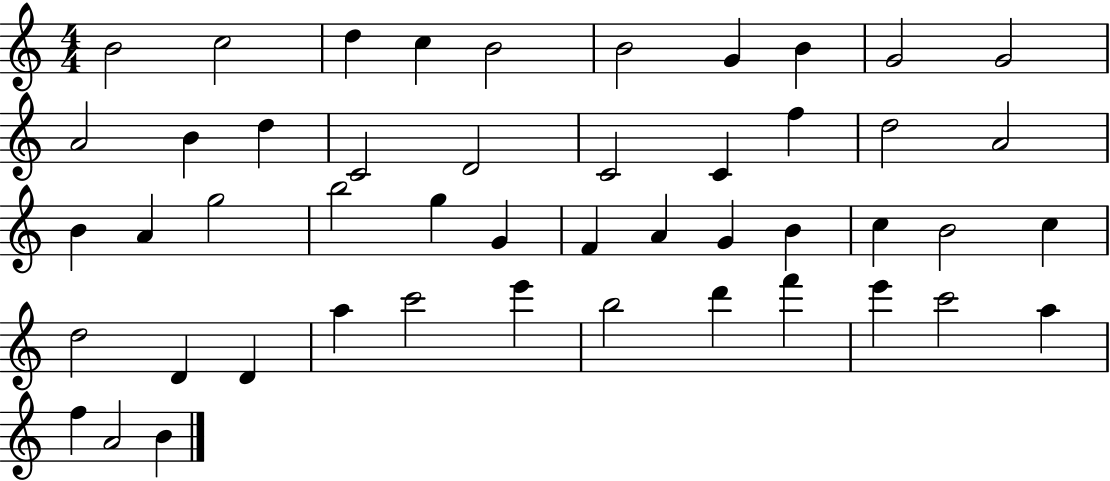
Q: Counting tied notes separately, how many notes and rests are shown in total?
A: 48